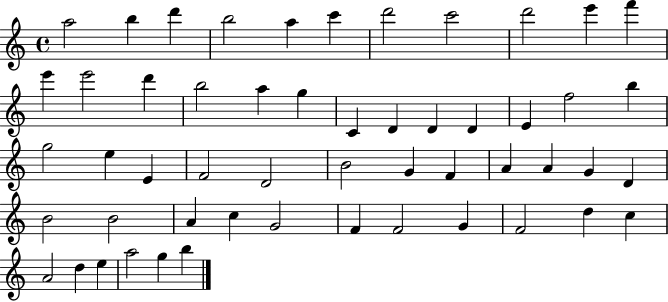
A5/h B5/q D6/q B5/h A5/q C6/q D6/h C6/h D6/h E6/q F6/q E6/q E6/h D6/q B5/h A5/q G5/q C4/q D4/q D4/q D4/q E4/q F5/h B5/q G5/h E5/q E4/q F4/h D4/h B4/h G4/q F4/q A4/q A4/q G4/q D4/q B4/h B4/h A4/q C5/q G4/h F4/q F4/h G4/q F4/h D5/q C5/q A4/h D5/q E5/q A5/h G5/q B5/q